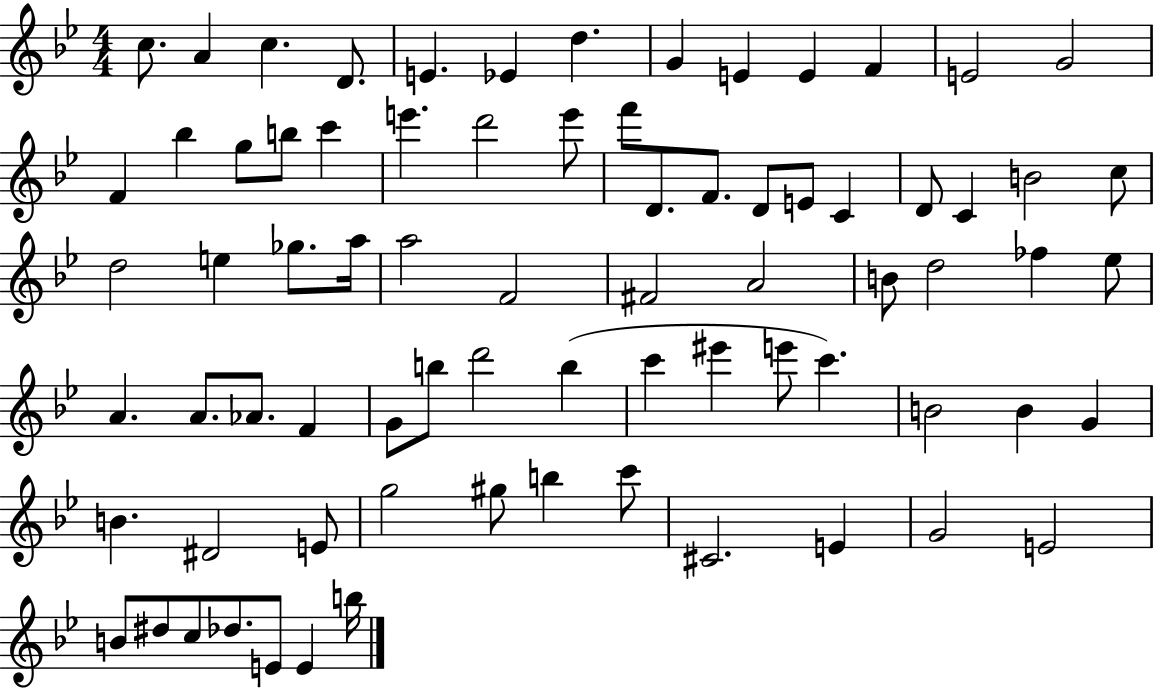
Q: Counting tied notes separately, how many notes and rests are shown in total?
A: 76